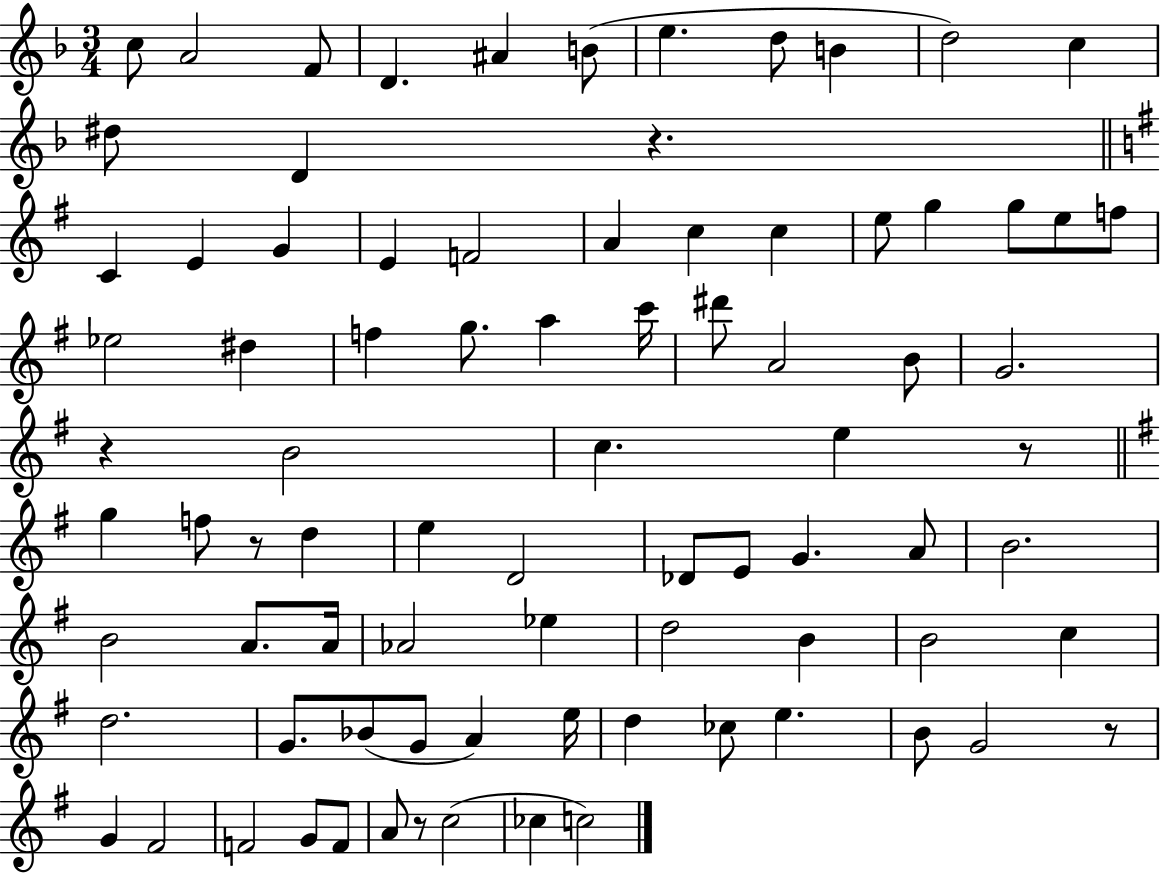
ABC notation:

X:1
T:
M:3/4
L:1/8
K:F
c A4 F | D3 ^A2 (=B | e3 d =B2 | d4) c2 |
^d =D2 z3 ||
K:G
C2 E2 G2 | E2 =F4 | A2 c2 c2 | e g2 g e =f |
_e4 ^d2 | =f2 g3/2 a2 c'/2 | ^d' A4 B | G6 |
z2 B4 | c3 e2 z ||
K:G
g2 =f z d2 | e2 D4 | _D E G3 A | B6 |
B4 A3/2 A/2 | _A4 _e2 | d4 B2 | B4 c2 |
d6 | G3/2 (_B G A2) e/2 | d2 _c e3 | B G4 z |
G2 F4 | =F4 G =F | A z (c4 | _c2 =c4) |]